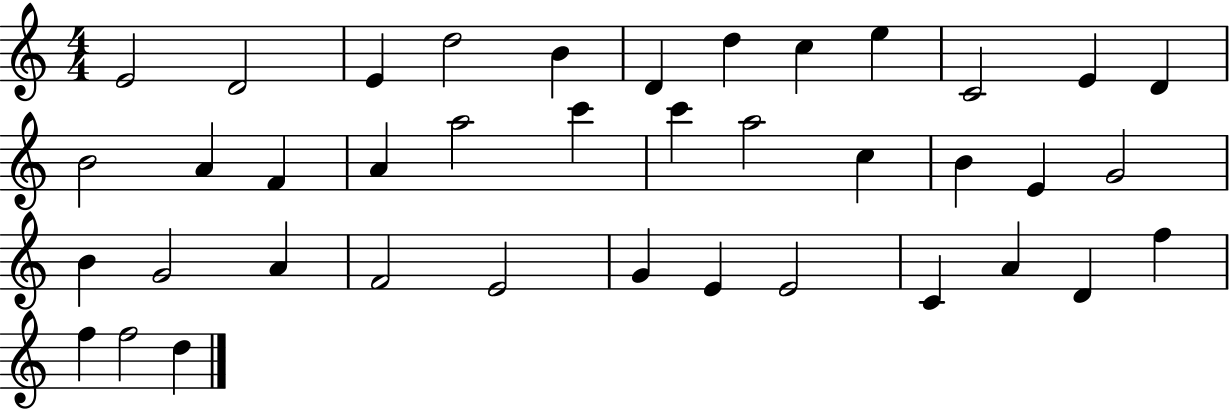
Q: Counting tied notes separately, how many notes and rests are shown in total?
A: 39